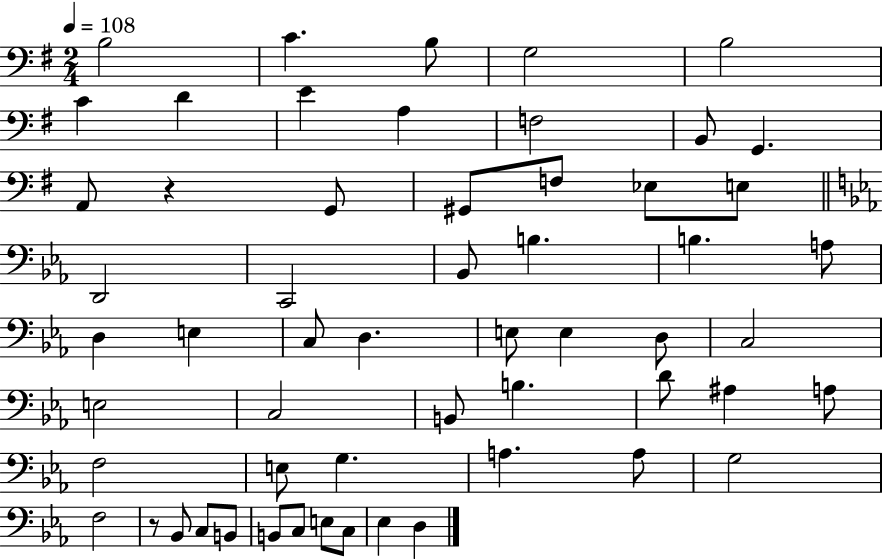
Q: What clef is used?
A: bass